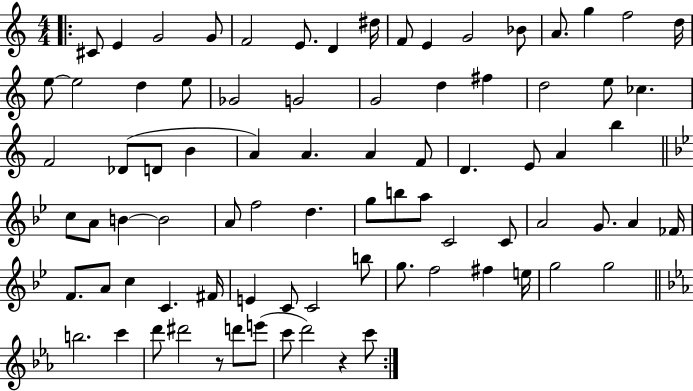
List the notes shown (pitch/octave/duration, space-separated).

C#4/e E4/q G4/h G4/e F4/h E4/e. D4/q D#5/s F4/e E4/q G4/h Bb4/e A4/e. G5/q F5/h D5/s E5/e E5/h D5/q E5/e Gb4/h G4/h G4/h D5/q F#5/q D5/h E5/e Cb5/q. F4/h Db4/e D4/e B4/q A4/q A4/q. A4/q F4/e D4/q. E4/e A4/q B5/q C5/e A4/e B4/q B4/h A4/e F5/h D5/q. G5/e B5/e A5/e C4/h C4/e A4/h G4/e. A4/q Fb4/s F4/e. A4/e C5/q C4/q. F#4/s E4/q C4/e C4/h B5/e G5/e. F5/h F#5/q E5/s G5/h G5/h B5/h. C6/q D6/e D#6/h R/e D6/e E6/e C6/e D6/h R/q C6/e